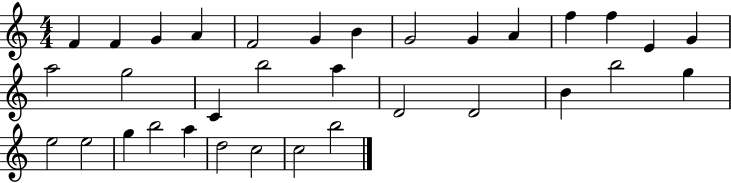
X:1
T:
M:4/4
L:1/8
K:C
F2 F2 G2 A2 | F4 G2 B2 | G4 G2 A2 | f2 f2 E2 G2 |
a4 g4 | C2 b4 a2 | D4 D4 | B2 b4 g2 |
e4 e4 | g2 b4 a2 | d4 c4 | c4 b4 |]